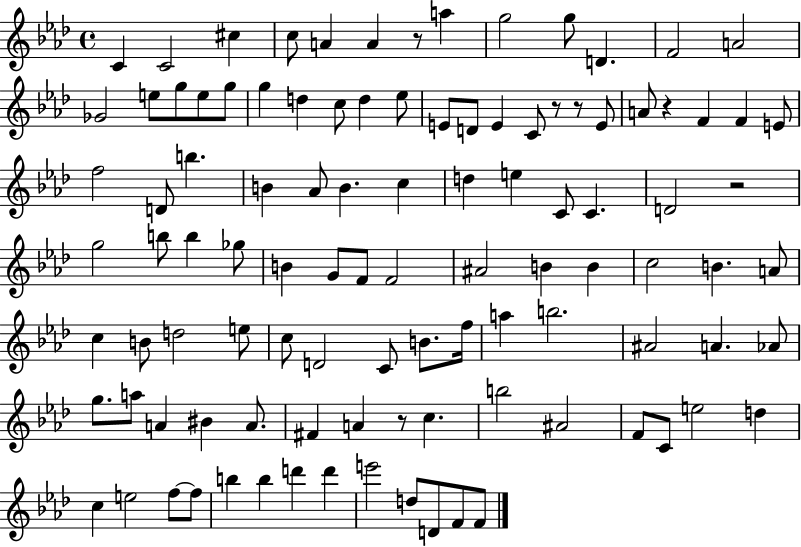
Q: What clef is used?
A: treble